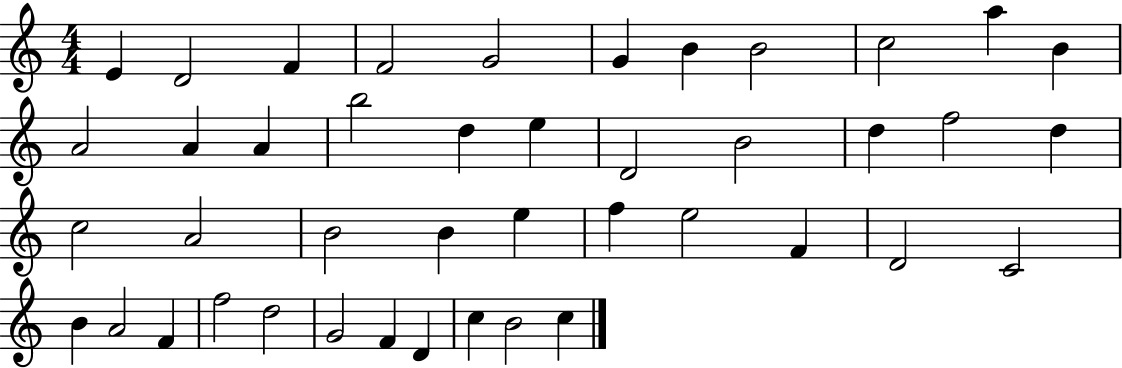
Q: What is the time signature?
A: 4/4